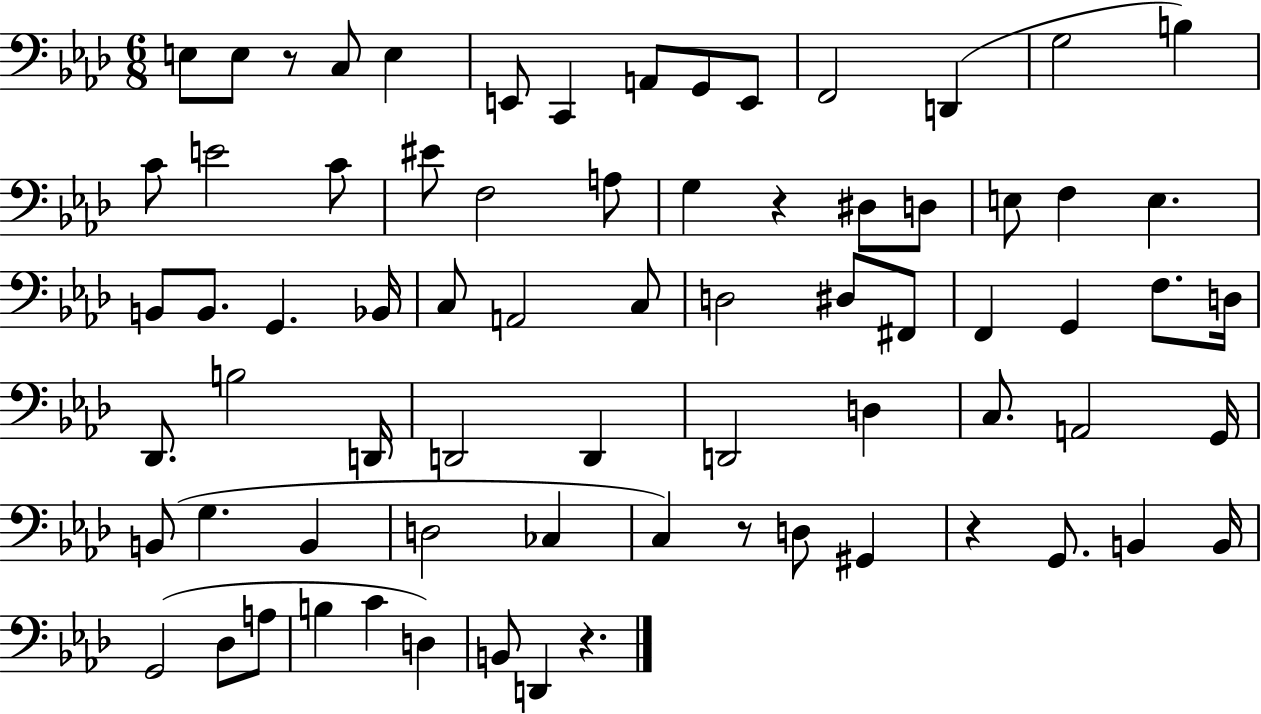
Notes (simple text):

E3/e E3/e R/e C3/e E3/q E2/e C2/q A2/e G2/e E2/e F2/h D2/q G3/h B3/q C4/e E4/h C4/e E#4/e F3/h A3/e G3/q R/q D#3/e D3/e E3/e F3/q E3/q. B2/e B2/e. G2/q. Bb2/s C3/e A2/h C3/e D3/h D#3/e F#2/e F2/q G2/q F3/e. D3/s Db2/e. B3/h D2/s D2/h D2/q D2/h D3/q C3/e. A2/h G2/s B2/e G3/q. B2/q D3/h Cb3/q C3/q R/e D3/e G#2/q R/q G2/e. B2/q B2/s G2/h Db3/e A3/e B3/q C4/q D3/q B2/e D2/q R/q.